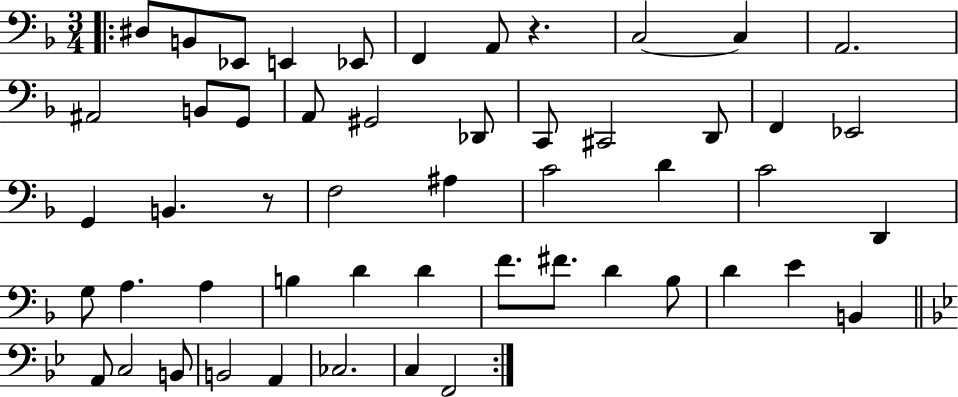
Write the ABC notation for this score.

X:1
T:
M:3/4
L:1/8
K:F clef=bass
|: ^D, =B,, _E,, =E,,2 _E,, | F,,2 A,, z3 | C,4- C,2 | A,,6 |
^A,,4 =B,, G,, | A,, ^G,,4 _D,, | C,, ^C,,4 D,, | F,,2 _E,,4 |
G,,2 =B,,3 z | F,4 ^A,2 | C4 D2 | C4 D,,2 |
G, A,3 A,2 | =B,2 D2 D2 | F3/2 ^F3/2 D2 B, | D2 E2 =B,,2 ||
K:Gm clef=bass
A,, C,4 =B,, | =B,,4 A,,2 | _C,6 | C,2 F,,4 :|